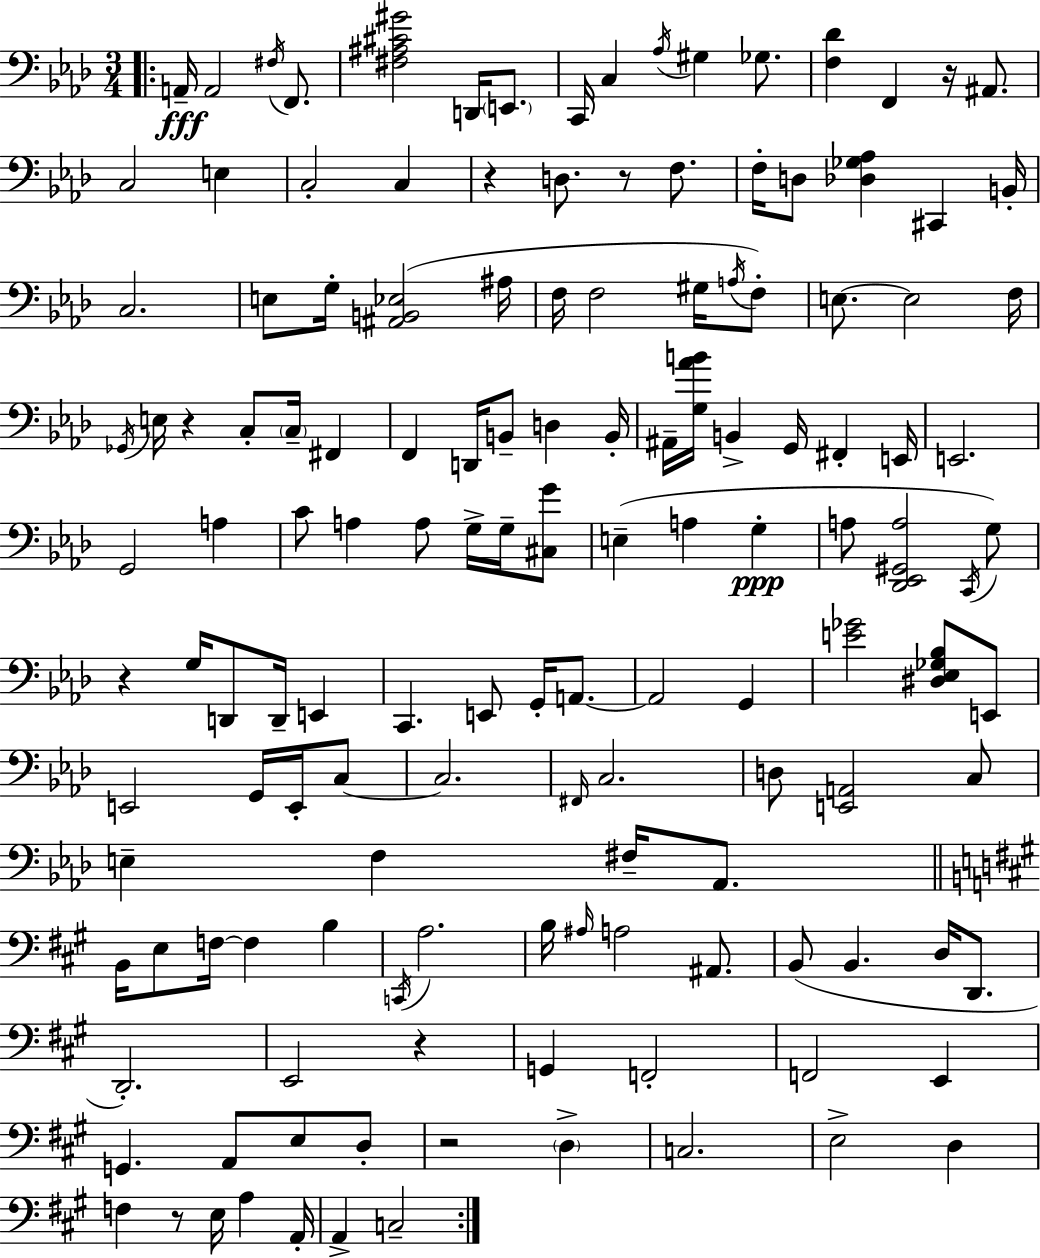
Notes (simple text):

A2/s A2/h {F#3/s} F2/e. [F#3,A#3,C#4,G#4]/h D2/s E2/e. C2/s C3/q {Ab3/s} G#3/q Gb3/e. [F3,Db4]/q F2/q R/s A#2/e. C3/h E3/q C3/h C3/q R/q D3/e. R/e F3/e. F3/s D3/e [Db3,Gb3,Ab3]/q C#2/q B2/s C3/h. E3/e G3/s [A#2,B2,Eb3]/h A#3/s F3/s F3/h G#3/s {A3/s} F3/e E3/e. E3/h F3/s {Gb2/s} E3/s R/q C3/e C3/s F#2/q F2/q D2/s B2/e D3/q B2/s A#2/s [G3,Ab4,B4]/s B2/q G2/s F#2/q E2/s E2/h. G2/h A3/q C4/e A3/q A3/e G3/s G3/s [C#3,G4]/e E3/q A3/q G3/q A3/e [Db2,Eb2,G#2,A3]/h {C2/s} G3/e R/q G3/s D2/e D2/s E2/q C2/q. E2/e G2/s A2/e. A2/h G2/q [E4,Gb4]/h [D#3,Eb3,Gb3,Bb3]/e E2/e E2/h G2/s E2/s C3/e C3/h. {F#2/s} C3/h. D3/e [E2,A2]/h C3/e E3/q F3/q F#3/s Ab2/e. B2/s E3/e F3/s F3/q B3/q {C2/s} A3/h. B3/s {A#3/s} A3/h A#2/e. B2/e B2/q. D3/s D2/e. D2/h. E2/h R/q G2/q F2/h F2/h E2/q G2/q. A2/e E3/e D3/e R/h D3/q C3/h. E3/h D3/q F3/q R/e E3/s A3/q A2/s A2/q C3/h